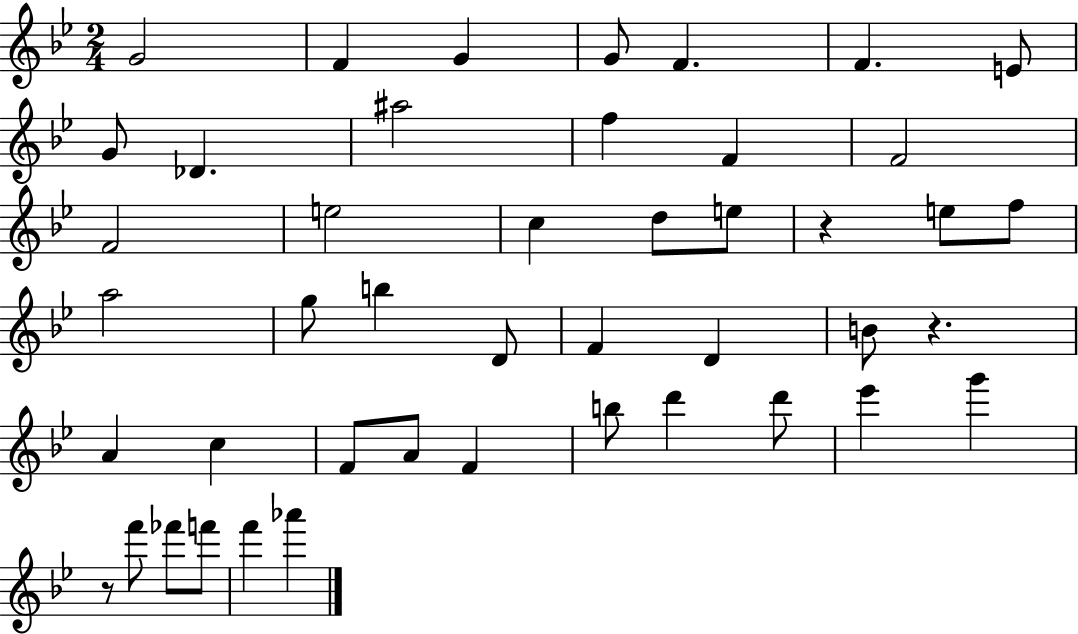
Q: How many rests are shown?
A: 3